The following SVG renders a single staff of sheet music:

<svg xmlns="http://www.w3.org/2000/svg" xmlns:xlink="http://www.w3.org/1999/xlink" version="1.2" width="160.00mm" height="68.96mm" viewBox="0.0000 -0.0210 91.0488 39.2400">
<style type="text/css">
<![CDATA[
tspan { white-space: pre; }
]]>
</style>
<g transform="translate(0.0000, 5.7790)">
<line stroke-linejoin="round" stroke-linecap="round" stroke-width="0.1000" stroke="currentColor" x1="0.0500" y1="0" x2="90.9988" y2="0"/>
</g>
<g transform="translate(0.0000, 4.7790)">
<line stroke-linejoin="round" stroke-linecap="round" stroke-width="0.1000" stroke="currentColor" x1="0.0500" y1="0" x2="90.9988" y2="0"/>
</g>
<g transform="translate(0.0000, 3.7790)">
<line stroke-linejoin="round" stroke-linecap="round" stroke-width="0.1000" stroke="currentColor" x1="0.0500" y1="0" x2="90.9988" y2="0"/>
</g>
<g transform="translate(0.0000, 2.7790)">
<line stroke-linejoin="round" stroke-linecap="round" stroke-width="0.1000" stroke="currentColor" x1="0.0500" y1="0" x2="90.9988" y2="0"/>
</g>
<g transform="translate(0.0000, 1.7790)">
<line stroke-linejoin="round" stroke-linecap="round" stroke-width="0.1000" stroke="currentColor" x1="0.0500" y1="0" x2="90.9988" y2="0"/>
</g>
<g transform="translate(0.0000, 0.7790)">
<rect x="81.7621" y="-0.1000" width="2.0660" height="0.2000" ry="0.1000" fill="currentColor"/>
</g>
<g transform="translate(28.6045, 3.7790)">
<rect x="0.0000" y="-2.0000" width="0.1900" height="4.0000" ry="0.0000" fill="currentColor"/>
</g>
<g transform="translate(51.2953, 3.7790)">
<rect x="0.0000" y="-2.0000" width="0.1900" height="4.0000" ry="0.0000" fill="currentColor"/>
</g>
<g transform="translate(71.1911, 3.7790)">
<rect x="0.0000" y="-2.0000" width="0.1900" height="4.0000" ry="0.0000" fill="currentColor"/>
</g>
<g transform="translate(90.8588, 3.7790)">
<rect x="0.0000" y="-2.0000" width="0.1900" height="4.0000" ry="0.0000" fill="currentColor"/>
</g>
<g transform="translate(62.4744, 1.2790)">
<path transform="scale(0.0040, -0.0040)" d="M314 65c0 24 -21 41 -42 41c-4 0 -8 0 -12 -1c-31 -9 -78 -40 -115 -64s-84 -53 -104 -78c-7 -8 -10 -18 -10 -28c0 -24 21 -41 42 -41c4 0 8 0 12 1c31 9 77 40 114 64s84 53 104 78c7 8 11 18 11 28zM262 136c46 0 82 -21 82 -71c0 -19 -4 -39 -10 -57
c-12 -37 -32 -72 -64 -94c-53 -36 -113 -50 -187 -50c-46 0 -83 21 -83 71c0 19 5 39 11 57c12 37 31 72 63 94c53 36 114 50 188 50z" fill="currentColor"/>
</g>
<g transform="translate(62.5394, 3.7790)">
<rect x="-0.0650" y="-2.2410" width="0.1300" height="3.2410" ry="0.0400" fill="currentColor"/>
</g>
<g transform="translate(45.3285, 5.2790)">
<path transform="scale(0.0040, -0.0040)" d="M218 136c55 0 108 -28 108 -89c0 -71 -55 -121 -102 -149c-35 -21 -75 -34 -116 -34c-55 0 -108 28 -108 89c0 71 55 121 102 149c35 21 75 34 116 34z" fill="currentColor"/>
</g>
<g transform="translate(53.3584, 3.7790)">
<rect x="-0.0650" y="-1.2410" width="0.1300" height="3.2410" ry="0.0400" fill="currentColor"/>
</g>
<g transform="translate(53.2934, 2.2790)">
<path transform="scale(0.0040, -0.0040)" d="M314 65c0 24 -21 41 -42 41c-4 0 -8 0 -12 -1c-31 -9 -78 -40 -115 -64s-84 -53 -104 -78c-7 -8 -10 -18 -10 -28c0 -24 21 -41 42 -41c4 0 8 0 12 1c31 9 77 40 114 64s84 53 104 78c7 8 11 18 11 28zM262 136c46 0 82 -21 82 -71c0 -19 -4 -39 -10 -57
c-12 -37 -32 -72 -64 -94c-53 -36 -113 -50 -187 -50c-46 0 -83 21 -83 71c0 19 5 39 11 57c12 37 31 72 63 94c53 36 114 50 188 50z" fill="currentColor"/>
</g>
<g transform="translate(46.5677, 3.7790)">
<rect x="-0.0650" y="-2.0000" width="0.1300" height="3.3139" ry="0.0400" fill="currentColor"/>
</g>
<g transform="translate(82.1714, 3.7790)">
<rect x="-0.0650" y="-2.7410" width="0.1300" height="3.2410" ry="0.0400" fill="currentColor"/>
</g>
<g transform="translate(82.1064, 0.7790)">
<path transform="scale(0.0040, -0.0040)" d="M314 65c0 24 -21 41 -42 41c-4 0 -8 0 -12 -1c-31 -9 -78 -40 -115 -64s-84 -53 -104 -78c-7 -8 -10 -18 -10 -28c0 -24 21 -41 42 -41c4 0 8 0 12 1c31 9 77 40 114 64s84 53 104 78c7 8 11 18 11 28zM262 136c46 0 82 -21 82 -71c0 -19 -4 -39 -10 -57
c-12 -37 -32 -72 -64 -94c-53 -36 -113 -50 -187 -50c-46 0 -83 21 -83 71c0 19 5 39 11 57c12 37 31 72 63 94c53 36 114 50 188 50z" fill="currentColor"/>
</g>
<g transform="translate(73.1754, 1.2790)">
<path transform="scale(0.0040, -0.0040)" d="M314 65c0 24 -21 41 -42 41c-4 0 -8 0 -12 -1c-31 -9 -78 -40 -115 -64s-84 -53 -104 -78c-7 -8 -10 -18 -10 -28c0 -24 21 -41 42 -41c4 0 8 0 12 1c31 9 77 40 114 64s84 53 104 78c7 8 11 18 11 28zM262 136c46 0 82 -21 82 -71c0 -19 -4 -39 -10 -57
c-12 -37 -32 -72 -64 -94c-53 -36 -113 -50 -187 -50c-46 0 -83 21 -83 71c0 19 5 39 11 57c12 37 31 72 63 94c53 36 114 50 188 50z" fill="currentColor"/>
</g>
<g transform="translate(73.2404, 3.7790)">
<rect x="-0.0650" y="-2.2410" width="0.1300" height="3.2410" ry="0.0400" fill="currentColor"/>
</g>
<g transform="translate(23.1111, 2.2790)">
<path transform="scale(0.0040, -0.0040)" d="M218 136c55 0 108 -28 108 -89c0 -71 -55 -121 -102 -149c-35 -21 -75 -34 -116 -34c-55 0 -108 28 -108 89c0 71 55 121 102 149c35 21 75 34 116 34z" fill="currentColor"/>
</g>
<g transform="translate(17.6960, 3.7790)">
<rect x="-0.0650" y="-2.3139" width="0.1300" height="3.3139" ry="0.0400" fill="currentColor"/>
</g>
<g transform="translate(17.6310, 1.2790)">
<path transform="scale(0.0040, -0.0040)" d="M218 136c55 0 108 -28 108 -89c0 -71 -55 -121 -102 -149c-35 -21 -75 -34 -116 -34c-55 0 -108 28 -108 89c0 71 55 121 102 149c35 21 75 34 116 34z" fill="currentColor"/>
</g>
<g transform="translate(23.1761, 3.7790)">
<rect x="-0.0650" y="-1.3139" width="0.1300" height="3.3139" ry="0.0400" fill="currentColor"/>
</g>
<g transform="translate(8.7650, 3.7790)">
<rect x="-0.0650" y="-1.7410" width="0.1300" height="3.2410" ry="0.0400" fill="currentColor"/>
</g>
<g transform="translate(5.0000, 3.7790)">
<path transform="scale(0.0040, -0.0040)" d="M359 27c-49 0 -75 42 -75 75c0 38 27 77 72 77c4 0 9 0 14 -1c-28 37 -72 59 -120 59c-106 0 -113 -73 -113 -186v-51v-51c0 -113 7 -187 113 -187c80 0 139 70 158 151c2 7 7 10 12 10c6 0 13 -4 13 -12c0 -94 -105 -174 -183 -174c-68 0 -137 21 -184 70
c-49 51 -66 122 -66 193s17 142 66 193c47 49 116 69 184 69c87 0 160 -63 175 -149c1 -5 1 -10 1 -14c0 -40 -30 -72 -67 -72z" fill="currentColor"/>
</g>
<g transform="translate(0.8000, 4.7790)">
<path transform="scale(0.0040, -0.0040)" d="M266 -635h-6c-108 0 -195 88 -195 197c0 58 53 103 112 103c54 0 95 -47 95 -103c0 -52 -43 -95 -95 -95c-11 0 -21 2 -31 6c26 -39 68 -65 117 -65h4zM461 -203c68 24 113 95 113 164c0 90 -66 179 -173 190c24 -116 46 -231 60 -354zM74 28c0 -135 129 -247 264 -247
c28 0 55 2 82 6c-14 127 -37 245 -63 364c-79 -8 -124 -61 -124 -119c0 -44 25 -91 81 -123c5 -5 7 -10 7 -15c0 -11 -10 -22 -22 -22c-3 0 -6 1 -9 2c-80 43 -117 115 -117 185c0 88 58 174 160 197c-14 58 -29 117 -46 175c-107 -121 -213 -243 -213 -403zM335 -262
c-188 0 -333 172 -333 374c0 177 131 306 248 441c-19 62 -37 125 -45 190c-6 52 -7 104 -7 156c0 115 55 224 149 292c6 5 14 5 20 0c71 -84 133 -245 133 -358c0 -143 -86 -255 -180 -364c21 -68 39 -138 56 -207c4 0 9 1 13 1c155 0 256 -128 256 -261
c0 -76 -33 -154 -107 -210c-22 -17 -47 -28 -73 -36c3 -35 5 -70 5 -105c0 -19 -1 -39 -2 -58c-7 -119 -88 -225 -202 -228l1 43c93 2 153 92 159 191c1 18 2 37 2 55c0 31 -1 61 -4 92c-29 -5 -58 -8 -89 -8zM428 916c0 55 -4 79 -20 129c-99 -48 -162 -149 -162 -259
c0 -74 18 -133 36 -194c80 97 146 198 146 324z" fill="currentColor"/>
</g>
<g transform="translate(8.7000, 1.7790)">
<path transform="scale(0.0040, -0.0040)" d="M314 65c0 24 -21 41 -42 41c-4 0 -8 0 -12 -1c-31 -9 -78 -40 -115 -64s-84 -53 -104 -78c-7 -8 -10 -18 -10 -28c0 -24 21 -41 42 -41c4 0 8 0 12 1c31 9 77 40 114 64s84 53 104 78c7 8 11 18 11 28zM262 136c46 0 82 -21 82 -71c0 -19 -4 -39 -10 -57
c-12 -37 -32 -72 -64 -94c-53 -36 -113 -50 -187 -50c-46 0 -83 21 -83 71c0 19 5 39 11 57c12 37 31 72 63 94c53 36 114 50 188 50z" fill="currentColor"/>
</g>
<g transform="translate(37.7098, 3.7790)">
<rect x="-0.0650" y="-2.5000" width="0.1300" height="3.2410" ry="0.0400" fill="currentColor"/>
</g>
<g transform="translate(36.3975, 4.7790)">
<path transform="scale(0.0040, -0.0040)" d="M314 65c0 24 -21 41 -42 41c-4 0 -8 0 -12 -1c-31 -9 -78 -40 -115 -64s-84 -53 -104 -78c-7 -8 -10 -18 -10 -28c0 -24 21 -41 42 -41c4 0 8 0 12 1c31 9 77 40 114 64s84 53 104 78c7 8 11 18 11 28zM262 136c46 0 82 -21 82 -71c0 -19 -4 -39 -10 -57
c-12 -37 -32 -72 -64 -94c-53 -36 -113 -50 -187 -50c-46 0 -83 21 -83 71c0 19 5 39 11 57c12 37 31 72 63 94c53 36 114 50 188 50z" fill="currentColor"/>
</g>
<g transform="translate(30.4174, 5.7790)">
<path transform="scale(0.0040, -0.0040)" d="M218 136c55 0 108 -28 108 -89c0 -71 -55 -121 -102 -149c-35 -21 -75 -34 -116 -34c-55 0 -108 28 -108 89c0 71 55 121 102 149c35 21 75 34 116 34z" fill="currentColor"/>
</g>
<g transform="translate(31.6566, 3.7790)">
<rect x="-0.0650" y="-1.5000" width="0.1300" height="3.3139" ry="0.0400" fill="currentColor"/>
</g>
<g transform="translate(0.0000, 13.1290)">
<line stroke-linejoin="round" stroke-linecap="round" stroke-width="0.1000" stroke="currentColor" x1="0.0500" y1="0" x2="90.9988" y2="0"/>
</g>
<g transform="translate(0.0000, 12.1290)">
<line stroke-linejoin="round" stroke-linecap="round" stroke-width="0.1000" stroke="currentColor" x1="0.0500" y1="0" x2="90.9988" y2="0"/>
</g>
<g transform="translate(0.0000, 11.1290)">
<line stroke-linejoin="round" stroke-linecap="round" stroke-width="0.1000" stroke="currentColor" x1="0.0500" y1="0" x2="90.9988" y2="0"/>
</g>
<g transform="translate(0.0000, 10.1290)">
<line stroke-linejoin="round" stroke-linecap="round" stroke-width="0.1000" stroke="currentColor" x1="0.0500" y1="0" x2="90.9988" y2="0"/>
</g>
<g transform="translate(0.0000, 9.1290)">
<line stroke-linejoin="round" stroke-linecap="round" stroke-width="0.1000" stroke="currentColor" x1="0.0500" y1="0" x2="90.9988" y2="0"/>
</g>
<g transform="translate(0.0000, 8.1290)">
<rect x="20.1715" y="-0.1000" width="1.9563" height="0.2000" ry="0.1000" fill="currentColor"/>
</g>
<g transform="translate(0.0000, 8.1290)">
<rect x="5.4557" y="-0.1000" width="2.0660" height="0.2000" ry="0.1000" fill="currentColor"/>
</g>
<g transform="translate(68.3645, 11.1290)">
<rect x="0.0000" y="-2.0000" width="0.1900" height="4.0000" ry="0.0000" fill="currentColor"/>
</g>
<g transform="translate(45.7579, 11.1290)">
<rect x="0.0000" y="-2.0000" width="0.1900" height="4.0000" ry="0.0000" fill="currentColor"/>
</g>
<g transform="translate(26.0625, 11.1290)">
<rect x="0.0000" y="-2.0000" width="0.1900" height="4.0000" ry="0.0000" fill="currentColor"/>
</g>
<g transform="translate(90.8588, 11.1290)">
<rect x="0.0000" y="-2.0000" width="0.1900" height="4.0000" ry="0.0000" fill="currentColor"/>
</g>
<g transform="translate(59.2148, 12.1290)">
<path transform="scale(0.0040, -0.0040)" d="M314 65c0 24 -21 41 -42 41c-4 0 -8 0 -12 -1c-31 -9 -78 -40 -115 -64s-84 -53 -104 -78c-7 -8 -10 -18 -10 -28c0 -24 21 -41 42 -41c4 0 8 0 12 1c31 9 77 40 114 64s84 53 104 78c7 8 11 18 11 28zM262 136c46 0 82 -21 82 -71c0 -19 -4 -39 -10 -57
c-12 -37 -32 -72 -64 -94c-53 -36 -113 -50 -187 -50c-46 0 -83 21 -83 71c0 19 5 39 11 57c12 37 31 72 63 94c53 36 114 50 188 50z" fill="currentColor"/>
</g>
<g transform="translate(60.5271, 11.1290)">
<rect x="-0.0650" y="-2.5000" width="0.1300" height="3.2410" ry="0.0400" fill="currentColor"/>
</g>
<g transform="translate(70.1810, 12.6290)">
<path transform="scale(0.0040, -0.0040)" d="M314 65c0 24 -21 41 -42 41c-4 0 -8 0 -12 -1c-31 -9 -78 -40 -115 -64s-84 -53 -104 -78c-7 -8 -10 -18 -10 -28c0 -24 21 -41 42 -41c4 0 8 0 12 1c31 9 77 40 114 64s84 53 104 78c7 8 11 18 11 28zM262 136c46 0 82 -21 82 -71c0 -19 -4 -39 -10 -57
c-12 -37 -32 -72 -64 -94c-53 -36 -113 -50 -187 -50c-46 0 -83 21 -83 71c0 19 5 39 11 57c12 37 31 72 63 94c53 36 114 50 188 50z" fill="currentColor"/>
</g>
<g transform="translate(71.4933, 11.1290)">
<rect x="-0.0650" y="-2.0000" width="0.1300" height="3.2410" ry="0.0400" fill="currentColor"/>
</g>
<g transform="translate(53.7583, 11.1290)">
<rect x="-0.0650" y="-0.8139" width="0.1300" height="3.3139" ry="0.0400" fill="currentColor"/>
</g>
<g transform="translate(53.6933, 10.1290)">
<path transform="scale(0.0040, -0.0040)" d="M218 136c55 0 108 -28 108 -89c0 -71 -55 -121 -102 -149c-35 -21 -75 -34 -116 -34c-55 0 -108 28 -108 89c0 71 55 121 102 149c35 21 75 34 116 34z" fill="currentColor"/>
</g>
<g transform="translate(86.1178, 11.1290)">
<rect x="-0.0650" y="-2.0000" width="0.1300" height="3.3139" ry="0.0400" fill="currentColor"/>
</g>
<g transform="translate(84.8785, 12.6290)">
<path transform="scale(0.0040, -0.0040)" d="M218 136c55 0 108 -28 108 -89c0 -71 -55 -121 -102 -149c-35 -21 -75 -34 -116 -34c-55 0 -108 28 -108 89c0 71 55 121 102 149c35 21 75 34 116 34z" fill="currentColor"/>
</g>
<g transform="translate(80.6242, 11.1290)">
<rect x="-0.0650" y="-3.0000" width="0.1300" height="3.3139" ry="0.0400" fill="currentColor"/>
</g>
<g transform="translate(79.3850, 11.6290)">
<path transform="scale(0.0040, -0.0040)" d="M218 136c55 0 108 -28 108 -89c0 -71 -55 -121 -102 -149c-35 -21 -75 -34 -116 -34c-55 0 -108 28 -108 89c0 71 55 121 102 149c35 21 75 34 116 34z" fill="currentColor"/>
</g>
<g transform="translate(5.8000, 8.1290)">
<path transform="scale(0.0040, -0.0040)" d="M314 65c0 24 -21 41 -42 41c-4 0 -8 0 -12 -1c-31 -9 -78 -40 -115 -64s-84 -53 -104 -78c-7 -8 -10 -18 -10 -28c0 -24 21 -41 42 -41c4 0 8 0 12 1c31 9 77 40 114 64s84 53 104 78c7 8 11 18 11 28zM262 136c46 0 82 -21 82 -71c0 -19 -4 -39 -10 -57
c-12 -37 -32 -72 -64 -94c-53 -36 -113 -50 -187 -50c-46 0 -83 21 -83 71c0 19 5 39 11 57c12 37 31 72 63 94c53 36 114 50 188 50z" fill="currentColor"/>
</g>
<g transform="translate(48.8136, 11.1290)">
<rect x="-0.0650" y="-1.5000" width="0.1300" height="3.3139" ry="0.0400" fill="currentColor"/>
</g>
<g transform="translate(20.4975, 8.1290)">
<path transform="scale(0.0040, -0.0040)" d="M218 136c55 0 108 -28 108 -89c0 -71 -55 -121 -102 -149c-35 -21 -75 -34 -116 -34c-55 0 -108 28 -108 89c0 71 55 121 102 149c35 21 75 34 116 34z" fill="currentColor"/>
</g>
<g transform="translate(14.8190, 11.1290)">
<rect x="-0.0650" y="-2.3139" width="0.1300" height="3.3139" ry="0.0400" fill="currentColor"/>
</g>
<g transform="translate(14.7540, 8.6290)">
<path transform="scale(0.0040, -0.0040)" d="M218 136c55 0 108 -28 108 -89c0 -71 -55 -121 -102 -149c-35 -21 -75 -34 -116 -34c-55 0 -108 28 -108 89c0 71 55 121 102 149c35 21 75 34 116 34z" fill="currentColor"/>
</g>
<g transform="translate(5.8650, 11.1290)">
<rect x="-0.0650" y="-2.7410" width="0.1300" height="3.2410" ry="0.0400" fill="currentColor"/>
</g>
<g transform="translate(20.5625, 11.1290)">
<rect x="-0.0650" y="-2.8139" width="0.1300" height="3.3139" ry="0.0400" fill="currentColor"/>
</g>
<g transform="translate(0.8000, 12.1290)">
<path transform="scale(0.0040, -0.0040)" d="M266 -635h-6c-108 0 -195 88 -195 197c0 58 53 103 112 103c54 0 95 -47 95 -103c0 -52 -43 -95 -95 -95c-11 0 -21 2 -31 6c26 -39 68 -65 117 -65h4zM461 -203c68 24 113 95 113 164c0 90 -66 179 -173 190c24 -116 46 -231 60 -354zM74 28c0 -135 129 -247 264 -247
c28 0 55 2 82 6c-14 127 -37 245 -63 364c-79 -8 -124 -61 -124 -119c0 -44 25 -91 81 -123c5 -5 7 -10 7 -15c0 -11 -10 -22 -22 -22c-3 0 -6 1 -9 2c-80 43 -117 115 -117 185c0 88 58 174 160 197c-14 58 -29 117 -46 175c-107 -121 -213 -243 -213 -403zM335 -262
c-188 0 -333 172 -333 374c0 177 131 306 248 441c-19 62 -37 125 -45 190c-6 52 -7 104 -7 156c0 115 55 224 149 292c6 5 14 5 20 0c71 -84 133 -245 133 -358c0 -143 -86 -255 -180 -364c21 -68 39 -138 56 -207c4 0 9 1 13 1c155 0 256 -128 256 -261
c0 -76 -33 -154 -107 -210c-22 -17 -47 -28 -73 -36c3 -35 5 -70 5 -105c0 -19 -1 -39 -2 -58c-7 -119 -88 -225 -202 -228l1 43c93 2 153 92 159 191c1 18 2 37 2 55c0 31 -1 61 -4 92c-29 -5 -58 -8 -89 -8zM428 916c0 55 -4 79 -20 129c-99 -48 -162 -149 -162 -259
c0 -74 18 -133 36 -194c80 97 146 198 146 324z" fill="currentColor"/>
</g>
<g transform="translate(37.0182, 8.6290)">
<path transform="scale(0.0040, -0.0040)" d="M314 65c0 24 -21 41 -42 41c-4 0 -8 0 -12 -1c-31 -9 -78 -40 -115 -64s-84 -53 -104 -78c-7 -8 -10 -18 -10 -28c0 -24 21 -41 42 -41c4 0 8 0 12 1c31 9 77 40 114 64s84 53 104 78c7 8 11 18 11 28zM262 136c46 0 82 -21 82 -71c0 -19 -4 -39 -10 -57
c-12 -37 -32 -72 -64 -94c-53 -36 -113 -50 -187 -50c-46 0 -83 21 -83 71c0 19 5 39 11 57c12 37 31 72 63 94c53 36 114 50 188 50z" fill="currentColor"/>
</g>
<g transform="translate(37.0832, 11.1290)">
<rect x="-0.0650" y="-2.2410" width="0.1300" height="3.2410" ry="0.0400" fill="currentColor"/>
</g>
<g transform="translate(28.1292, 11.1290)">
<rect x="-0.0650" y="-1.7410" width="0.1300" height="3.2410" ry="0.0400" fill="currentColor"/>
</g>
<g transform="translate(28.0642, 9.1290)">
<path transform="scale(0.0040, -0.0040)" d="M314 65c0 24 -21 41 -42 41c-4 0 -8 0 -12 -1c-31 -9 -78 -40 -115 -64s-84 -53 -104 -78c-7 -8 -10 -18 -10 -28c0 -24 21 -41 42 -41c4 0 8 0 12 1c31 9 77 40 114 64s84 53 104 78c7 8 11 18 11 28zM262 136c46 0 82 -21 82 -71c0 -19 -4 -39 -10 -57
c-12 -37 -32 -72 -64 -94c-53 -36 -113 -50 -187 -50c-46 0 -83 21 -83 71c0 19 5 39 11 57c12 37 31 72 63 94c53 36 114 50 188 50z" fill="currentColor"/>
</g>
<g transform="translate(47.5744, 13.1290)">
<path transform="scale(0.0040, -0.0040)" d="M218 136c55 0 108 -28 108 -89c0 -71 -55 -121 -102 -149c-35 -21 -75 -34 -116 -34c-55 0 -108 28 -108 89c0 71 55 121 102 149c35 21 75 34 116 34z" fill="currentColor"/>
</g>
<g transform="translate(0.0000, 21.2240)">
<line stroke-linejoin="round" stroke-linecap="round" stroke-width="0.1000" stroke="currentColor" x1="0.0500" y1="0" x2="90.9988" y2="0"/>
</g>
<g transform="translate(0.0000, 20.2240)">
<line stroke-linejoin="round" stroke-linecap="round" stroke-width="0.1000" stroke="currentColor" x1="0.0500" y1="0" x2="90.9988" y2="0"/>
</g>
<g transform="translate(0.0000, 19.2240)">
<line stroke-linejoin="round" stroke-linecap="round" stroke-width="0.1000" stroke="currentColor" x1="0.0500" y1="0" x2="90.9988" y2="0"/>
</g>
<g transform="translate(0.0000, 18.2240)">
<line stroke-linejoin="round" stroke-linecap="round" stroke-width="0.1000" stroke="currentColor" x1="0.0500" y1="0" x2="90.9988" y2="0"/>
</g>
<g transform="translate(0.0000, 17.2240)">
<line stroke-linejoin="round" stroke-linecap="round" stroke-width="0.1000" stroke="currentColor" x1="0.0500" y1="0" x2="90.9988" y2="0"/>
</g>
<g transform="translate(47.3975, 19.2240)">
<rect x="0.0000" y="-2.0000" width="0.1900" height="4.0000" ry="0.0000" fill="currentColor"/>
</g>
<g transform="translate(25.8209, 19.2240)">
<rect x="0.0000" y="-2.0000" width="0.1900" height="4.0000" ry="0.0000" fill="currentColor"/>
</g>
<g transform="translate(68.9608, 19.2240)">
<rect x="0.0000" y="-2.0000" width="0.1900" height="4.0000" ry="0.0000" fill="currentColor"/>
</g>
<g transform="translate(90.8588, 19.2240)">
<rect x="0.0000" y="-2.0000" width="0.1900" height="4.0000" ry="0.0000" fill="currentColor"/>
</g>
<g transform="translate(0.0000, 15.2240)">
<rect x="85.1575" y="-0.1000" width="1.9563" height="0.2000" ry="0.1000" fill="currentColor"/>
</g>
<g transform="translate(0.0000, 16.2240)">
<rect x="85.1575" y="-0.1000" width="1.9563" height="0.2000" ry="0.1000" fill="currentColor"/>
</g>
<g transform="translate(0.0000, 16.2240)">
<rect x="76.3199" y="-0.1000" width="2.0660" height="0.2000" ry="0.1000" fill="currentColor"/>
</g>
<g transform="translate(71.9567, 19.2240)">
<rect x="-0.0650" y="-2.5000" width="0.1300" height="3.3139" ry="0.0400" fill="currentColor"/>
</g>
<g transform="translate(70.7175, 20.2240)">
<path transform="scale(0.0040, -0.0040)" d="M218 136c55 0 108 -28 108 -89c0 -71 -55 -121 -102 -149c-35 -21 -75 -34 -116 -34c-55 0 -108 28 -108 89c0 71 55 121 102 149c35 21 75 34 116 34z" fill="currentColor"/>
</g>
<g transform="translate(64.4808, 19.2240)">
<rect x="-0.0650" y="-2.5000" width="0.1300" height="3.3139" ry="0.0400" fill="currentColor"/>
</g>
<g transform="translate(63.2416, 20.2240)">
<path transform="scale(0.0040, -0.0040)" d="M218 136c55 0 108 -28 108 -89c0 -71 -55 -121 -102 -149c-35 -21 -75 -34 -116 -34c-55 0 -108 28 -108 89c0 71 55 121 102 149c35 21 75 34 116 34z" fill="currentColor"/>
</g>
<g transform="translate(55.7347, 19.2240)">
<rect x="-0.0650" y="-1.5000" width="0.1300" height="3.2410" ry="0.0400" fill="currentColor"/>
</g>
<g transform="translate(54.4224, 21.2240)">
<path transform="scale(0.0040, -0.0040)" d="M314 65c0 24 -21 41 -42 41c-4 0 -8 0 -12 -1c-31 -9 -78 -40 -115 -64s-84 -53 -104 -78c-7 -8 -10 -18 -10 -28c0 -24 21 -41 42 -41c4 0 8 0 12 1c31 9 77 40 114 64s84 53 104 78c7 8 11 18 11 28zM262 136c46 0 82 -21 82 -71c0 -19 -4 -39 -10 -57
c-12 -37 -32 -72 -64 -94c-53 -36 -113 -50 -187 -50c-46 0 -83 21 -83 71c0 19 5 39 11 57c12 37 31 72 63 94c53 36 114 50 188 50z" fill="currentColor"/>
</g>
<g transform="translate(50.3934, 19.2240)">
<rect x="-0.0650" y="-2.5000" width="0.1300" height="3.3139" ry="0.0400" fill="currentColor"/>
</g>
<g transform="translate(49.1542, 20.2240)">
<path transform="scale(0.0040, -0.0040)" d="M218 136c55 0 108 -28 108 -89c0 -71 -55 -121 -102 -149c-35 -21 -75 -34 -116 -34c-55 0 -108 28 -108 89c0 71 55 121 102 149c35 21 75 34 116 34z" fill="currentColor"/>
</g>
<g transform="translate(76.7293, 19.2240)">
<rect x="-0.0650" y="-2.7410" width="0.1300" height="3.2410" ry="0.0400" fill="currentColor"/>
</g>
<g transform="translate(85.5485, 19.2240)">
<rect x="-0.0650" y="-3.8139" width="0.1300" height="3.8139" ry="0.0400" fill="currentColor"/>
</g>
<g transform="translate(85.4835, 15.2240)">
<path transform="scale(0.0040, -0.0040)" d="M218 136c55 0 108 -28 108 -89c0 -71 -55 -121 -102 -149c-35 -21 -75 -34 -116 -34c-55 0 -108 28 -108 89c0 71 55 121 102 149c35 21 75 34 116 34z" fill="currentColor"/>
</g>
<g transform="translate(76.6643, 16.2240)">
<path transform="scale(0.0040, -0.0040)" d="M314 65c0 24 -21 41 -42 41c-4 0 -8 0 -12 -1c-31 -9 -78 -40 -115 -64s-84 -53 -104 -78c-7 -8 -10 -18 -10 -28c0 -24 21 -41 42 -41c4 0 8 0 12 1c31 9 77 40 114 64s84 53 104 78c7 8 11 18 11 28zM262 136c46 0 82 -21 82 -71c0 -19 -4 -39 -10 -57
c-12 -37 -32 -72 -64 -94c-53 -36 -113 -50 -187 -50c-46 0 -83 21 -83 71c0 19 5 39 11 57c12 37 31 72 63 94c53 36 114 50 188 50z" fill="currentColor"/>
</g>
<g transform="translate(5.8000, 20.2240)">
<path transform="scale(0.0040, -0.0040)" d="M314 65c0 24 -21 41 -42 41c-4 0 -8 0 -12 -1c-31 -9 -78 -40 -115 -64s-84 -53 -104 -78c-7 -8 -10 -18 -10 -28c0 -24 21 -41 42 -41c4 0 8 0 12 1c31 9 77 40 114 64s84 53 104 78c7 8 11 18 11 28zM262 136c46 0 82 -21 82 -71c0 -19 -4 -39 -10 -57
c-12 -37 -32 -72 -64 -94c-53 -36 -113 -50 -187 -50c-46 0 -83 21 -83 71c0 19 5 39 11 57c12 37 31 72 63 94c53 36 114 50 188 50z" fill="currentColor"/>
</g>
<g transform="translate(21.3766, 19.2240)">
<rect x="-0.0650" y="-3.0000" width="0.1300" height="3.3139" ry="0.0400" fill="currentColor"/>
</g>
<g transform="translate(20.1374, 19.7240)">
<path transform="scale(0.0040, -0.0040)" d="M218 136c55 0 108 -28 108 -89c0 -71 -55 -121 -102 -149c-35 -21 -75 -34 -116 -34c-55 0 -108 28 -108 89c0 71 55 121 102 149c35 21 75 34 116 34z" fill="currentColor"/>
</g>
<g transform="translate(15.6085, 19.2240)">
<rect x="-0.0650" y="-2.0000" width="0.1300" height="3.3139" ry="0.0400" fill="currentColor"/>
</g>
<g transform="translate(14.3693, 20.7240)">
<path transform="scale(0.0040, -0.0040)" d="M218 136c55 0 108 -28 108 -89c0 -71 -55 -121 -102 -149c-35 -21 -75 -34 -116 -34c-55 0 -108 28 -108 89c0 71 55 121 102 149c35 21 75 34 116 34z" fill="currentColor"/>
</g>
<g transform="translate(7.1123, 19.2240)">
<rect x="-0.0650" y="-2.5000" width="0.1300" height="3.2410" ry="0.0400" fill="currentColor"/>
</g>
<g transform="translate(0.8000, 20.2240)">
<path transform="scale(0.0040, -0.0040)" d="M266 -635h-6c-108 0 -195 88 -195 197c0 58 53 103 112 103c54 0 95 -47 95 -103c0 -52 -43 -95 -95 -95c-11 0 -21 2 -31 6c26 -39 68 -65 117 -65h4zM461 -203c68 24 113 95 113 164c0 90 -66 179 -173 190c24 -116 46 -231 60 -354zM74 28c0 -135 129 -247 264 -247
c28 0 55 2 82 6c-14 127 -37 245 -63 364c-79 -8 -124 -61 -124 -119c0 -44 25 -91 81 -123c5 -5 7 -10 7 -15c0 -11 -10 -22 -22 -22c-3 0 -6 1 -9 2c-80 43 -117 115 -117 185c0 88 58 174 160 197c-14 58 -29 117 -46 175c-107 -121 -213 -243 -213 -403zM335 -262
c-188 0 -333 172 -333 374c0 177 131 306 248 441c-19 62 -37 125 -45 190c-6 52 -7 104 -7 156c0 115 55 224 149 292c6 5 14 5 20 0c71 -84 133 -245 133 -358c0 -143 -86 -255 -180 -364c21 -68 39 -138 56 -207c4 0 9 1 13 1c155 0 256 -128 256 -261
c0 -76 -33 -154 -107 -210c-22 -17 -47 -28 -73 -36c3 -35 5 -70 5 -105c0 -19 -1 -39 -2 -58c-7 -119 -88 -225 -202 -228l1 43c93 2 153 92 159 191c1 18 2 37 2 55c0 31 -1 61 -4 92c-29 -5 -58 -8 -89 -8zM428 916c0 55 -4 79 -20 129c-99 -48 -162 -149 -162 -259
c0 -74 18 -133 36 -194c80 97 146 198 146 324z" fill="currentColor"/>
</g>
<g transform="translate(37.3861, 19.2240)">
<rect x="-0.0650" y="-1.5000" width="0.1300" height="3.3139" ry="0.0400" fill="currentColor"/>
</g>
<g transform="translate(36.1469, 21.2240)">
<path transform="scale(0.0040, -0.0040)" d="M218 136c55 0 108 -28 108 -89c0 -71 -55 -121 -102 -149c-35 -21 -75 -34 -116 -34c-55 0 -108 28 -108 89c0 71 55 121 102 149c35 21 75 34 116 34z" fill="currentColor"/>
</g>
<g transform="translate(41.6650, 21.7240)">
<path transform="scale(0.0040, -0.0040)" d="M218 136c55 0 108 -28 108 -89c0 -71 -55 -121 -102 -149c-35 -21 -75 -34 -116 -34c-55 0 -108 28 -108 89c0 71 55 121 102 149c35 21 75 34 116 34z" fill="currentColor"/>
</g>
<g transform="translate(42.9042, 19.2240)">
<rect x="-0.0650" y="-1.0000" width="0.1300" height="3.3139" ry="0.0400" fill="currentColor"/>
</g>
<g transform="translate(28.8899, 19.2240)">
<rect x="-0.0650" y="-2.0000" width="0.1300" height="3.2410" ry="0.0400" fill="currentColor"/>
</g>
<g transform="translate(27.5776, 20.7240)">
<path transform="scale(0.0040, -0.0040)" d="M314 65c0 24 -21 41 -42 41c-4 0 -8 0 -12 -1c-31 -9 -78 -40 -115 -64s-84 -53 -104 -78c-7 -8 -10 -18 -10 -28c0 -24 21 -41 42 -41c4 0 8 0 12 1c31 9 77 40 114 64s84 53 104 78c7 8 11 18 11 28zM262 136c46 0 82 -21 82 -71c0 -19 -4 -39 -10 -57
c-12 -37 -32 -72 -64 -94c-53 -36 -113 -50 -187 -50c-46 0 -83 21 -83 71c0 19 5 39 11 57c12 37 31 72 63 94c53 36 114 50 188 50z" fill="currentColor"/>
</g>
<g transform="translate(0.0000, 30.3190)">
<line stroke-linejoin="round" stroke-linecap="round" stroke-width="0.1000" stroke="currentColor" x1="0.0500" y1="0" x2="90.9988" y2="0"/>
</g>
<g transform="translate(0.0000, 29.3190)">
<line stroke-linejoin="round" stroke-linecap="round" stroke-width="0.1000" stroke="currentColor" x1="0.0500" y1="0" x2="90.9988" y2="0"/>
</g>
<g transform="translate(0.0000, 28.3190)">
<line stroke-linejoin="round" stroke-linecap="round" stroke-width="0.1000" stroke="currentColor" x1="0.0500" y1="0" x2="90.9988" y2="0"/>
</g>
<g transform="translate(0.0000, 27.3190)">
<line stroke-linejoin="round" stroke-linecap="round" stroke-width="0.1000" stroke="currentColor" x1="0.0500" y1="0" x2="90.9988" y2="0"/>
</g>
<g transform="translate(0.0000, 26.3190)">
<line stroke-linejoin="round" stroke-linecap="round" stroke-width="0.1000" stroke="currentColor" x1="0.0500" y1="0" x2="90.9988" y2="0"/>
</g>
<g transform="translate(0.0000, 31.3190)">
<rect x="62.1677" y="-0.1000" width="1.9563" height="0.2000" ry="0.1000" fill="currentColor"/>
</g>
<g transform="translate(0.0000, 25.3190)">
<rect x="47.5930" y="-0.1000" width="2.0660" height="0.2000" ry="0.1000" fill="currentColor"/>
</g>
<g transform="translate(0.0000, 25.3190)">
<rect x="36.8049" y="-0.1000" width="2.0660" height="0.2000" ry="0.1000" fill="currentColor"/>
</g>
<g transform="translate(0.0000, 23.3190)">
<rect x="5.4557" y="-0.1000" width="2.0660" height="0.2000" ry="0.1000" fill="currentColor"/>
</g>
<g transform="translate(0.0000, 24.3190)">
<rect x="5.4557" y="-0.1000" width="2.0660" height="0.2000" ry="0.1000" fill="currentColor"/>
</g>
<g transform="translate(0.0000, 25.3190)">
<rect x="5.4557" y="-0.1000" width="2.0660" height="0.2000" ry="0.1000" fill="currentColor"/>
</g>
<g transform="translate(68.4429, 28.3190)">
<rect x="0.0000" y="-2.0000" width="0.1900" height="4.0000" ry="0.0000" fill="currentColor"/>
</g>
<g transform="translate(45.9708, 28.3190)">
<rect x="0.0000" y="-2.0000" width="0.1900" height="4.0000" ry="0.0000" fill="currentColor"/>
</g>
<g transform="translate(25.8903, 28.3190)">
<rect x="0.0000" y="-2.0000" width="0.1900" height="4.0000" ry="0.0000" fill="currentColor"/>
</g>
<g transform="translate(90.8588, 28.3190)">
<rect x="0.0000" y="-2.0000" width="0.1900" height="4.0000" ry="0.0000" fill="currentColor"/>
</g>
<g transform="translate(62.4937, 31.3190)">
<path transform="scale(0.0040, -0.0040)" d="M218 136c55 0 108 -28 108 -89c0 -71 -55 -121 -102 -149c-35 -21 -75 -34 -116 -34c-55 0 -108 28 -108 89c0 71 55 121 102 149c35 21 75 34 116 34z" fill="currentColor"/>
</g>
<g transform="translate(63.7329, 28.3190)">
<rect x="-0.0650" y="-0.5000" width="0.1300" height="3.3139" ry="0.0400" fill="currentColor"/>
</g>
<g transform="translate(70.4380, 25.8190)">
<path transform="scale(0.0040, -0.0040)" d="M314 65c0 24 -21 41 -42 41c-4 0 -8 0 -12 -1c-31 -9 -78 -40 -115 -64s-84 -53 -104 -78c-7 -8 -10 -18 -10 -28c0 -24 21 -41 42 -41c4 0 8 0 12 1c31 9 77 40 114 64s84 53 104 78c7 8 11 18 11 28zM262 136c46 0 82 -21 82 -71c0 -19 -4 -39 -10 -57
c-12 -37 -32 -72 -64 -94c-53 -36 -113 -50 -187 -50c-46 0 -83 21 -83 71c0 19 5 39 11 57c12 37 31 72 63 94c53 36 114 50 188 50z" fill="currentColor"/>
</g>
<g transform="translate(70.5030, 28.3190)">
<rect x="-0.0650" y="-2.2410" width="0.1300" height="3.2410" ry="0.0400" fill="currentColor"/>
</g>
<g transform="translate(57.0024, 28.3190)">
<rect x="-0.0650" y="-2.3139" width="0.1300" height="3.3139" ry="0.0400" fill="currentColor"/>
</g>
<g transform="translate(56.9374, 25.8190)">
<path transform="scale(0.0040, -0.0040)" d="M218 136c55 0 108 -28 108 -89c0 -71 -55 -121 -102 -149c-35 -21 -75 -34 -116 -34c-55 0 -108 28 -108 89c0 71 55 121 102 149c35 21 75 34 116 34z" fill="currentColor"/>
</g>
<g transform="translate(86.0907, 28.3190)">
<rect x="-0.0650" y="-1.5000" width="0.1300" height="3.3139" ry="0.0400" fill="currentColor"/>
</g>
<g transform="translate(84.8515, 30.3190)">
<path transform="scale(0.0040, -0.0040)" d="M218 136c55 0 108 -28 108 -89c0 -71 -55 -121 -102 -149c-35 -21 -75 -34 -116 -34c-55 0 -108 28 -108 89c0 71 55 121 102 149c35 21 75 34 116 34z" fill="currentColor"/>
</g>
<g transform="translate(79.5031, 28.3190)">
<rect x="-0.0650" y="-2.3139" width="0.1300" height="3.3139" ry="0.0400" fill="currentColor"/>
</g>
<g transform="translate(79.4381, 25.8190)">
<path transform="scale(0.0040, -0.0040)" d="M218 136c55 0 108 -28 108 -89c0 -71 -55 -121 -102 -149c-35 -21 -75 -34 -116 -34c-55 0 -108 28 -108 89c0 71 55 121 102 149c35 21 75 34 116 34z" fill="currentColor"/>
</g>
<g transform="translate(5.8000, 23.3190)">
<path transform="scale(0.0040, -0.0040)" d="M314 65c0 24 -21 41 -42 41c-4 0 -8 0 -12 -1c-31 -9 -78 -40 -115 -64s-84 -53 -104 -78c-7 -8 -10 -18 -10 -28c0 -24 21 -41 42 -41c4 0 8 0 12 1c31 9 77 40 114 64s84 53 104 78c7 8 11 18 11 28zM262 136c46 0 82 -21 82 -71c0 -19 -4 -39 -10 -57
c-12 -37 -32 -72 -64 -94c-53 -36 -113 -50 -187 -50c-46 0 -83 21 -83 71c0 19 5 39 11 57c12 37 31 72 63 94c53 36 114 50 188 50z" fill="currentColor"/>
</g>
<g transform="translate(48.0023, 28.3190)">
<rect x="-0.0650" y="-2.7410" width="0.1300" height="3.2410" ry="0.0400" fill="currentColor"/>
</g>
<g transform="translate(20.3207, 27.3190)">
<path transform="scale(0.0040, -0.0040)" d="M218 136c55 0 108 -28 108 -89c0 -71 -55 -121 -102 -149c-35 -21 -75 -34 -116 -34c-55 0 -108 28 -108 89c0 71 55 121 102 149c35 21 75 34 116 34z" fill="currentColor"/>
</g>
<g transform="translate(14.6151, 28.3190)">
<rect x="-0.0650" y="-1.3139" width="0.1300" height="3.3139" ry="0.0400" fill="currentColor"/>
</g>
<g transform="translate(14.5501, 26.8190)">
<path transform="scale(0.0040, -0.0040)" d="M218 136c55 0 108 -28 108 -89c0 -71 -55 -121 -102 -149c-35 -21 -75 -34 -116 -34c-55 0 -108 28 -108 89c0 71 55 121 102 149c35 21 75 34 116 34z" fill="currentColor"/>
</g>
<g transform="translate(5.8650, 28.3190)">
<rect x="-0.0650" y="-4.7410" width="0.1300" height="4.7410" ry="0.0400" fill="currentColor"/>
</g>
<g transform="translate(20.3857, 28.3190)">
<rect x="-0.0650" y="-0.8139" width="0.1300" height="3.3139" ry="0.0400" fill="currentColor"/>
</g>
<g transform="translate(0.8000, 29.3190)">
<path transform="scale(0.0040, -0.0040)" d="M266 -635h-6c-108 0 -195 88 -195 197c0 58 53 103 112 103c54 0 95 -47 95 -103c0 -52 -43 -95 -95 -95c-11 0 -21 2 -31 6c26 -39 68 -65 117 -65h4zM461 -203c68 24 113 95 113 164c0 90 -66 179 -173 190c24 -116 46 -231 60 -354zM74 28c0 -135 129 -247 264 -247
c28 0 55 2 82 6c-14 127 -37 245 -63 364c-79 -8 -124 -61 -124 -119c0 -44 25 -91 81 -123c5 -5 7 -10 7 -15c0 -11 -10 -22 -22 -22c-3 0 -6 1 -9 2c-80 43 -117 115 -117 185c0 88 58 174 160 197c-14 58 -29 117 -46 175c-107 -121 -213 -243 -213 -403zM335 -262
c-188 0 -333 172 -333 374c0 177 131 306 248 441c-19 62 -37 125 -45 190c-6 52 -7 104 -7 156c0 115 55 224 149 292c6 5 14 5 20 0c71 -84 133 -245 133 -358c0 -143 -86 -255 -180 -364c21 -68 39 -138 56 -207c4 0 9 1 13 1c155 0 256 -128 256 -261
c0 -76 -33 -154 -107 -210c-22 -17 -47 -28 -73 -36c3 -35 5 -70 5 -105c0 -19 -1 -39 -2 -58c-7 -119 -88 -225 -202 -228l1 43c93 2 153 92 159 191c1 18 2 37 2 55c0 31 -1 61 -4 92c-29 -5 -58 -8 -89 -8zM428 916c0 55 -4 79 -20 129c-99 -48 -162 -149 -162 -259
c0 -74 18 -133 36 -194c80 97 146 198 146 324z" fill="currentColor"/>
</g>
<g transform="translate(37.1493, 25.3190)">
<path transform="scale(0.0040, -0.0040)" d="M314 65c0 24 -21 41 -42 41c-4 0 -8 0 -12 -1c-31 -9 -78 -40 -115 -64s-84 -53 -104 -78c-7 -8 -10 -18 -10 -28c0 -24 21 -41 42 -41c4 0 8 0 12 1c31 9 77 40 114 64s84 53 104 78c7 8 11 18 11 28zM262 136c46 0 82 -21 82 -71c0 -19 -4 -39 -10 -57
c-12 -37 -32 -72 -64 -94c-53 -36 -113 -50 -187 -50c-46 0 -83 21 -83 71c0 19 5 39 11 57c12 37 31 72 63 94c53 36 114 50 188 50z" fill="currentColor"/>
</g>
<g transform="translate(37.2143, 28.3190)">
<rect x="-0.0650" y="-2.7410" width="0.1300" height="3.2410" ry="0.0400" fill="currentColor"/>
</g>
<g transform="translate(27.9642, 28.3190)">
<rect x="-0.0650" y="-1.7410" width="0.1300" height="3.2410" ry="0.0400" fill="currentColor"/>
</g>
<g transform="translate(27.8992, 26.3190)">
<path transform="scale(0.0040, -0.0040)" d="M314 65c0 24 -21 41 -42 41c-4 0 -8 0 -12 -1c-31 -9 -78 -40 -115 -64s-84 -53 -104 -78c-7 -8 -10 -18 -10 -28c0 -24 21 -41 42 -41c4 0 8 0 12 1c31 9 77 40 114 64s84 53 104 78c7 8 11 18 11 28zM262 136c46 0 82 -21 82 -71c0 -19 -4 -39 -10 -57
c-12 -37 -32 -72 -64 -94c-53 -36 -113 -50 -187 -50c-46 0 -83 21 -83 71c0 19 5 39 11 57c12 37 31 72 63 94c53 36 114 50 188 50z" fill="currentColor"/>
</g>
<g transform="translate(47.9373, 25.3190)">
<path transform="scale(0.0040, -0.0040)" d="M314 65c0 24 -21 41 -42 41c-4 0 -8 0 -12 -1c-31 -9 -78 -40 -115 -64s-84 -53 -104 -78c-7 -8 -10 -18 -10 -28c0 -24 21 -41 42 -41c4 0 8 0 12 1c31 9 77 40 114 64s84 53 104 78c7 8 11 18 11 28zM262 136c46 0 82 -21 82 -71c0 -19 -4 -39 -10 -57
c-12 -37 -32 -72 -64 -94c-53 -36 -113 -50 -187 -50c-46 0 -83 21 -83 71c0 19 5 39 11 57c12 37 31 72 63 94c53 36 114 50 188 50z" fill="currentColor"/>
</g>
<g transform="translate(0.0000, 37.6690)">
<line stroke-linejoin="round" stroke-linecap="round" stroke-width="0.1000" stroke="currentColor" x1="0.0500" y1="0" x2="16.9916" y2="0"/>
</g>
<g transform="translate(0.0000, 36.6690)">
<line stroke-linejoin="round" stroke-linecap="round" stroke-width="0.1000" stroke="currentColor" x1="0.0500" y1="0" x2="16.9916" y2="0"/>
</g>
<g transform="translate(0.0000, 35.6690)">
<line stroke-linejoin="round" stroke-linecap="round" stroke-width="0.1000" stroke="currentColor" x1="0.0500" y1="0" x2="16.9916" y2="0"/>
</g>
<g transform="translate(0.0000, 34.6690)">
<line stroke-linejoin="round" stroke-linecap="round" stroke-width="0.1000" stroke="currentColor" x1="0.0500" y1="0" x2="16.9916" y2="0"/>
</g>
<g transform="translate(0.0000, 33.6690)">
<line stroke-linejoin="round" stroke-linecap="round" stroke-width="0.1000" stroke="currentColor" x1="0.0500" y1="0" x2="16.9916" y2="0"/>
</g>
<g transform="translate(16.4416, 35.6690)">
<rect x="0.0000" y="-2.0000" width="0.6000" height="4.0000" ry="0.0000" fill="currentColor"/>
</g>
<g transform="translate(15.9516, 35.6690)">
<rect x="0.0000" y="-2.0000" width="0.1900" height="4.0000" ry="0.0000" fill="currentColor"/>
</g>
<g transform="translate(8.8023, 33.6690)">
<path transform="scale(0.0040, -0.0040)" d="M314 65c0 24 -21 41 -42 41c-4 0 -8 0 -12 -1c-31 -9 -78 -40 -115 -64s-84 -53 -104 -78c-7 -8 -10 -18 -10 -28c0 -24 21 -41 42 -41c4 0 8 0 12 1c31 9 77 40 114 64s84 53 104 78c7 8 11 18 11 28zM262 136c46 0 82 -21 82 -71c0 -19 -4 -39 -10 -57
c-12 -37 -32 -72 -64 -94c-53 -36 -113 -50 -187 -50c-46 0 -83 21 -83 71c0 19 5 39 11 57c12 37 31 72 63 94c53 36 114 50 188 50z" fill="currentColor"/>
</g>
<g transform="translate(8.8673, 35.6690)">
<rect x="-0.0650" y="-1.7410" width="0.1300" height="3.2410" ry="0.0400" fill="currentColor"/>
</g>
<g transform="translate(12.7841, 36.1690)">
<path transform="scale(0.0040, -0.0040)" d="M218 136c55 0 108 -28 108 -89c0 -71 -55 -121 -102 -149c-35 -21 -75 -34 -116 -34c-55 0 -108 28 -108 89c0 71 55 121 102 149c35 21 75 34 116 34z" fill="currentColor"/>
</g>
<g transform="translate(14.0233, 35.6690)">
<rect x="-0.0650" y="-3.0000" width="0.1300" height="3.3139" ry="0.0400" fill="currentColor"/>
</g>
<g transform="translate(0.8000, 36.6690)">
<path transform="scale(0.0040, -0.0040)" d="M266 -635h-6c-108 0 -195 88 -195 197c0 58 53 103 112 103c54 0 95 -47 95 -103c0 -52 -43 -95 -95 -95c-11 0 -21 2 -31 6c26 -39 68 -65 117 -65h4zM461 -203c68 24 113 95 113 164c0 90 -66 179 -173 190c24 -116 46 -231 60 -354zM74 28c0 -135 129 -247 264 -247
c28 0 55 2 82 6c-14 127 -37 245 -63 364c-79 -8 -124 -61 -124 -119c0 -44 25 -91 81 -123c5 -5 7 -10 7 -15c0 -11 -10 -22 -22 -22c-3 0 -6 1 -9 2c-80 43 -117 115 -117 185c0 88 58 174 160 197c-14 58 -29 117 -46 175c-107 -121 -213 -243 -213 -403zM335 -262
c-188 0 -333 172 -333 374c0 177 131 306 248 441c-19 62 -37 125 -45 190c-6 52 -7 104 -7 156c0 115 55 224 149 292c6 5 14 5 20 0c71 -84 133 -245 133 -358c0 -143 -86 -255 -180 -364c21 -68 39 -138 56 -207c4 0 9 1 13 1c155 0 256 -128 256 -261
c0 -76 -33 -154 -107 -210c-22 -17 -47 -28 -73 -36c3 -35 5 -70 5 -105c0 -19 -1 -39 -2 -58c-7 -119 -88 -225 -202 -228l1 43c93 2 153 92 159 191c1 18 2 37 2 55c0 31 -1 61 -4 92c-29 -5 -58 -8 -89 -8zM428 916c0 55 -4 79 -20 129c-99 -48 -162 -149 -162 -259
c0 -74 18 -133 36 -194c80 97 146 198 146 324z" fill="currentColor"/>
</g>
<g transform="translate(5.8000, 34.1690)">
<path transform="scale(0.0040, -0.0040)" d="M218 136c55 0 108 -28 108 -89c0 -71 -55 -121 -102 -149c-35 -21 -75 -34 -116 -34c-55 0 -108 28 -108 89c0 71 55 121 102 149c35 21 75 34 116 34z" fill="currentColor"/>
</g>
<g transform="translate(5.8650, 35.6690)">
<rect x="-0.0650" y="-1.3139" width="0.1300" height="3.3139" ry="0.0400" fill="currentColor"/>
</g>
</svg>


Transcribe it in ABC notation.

X:1
T:
M:C
L:1/8
K:C
f4 g2 e2 | E2 G4 F2 | e4 g4 | g4 a4 |
a4 g2 a2 | f4 g4 | E2 d2 G4 | F4 A2 F2 |
G4 F2 A2 | F4 E2 D2 | G2 E4 G2 | G2 a4 c'2 |
e'4 e2 d2 | f4 a4 | a4 g2 C2 | g4 g2 E2 |
e2 f4 A2 |]